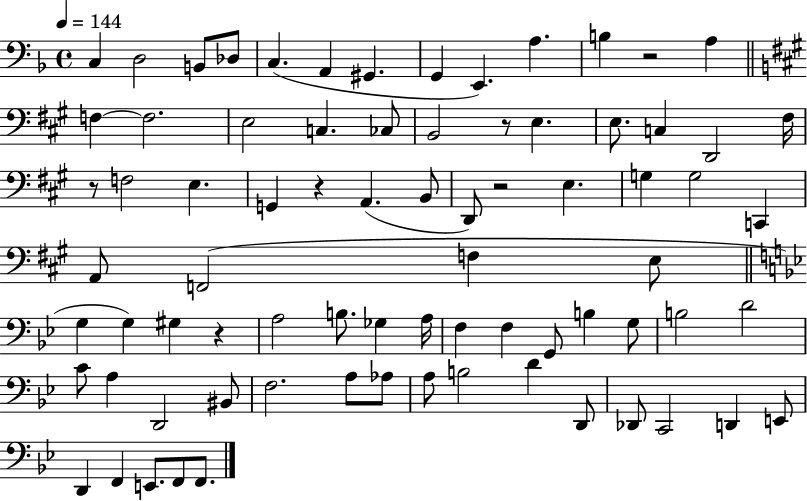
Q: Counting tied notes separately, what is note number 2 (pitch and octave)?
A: D3